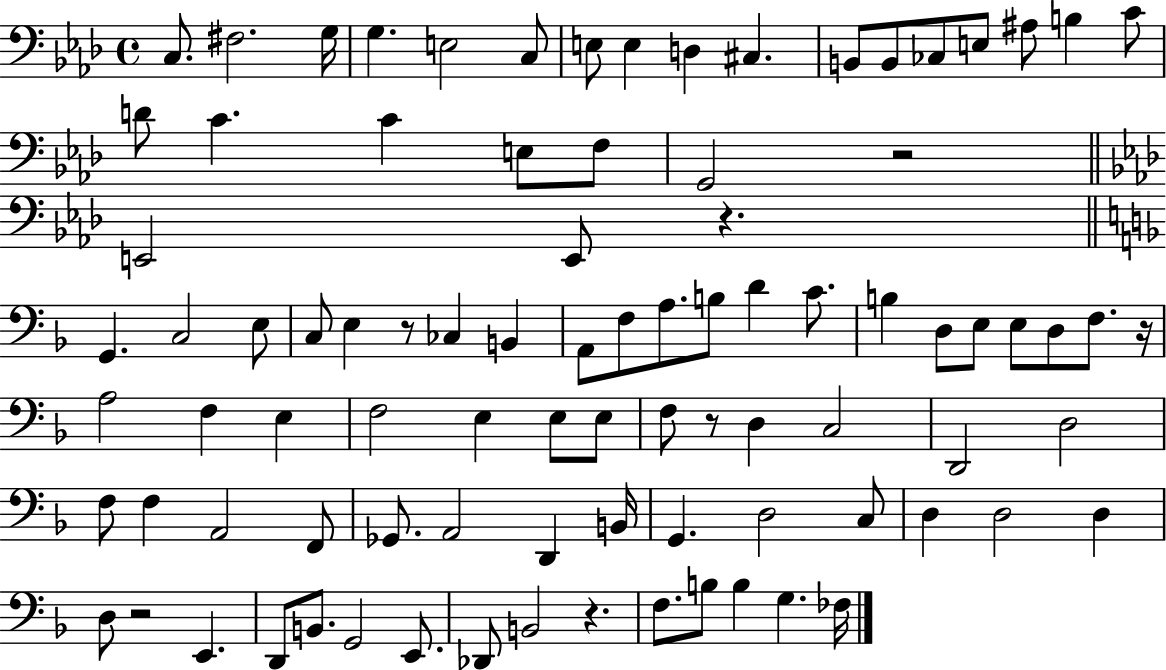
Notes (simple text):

C3/e. F#3/h. G3/s G3/q. E3/h C3/e E3/e E3/q D3/q C#3/q. B2/e B2/e Cb3/e E3/e A#3/e B3/q C4/e D4/e C4/q. C4/q E3/e F3/e G2/h R/h E2/h E2/e R/q. G2/q. C3/h E3/e C3/e E3/q R/e Cb3/q B2/q A2/e F3/e A3/e. B3/e D4/q C4/e. B3/q D3/e E3/e E3/e D3/e F3/e. R/s A3/h F3/q E3/q F3/h E3/q E3/e E3/e F3/e R/e D3/q C3/h D2/h D3/h F3/e F3/q A2/h F2/e Gb2/e. A2/h D2/q B2/s G2/q. D3/h C3/e D3/q D3/h D3/q D3/e R/h E2/q. D2/e B2/e. G2/h E2/e. Db2/e B2/h R/q. F3/e. B3/e B3/q G3/q. Fb3/s